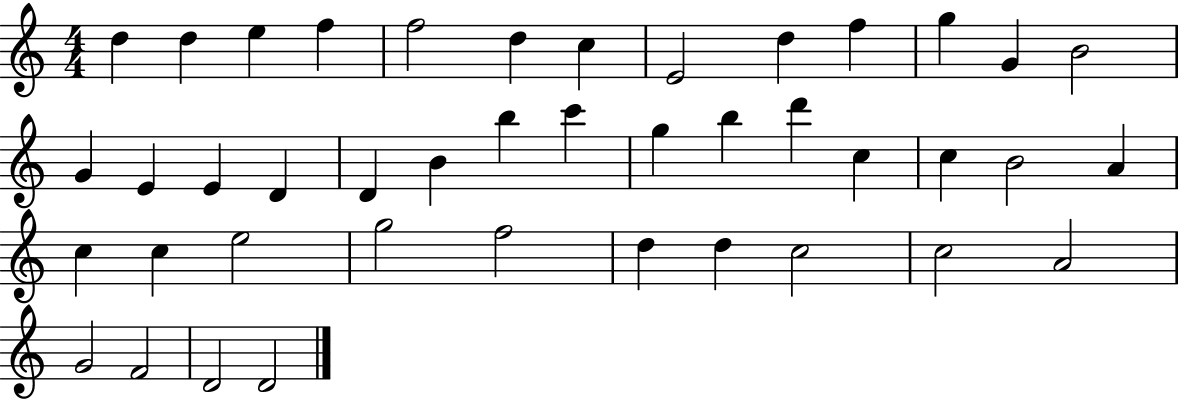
X:1
T:
M:4/4
L:1/8
K:C
d2 d2 e2 f2 | f4 d2 c2 | E4 d2 f2 | g2 G2 B4 |
G2 E2 E2 D2 | D2 B2 b2 c'2 | g2 b2 d'2 c2 | c2 B4 A2 |
c2 c2 e4 | g4 f4 | d2 d2 c4 | c4 A4 |
G4 F4 | D4 D4 |]